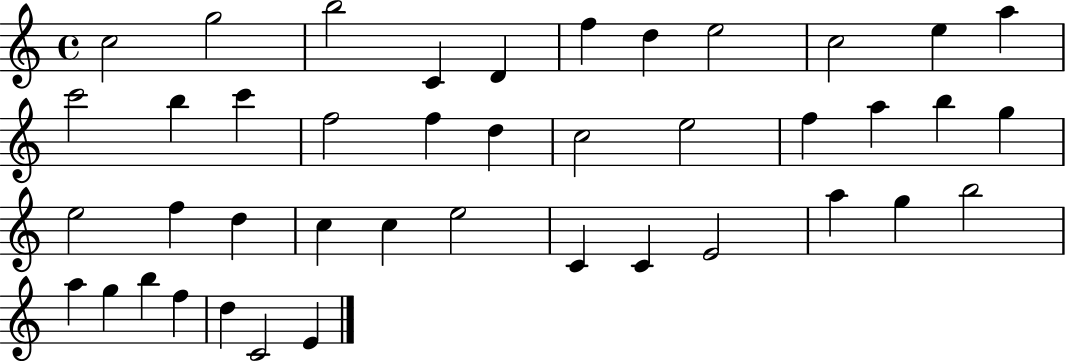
{
  \clef treble
  \time 4/4
  \defaultTimeSignature
  \key c \major
  c''2 g''2 | b''2 c'4 d'4 | f''4 d''4 e''2 | c''2 e''4 a''4 | \break c'''2 b''4 c'''4 | f''2 f''4 d''4 | c''2 e''2 | f''4 a''4 b''4 g''4 | \break e''2 f''4 d''4 | c''4 c''4 e''2 | c'4 c'4 e'2 | a''4 g''4 b''2 | \break a''4 g''4 b''4 f''4 | d''4 c'2 e'4 | \bar "|."
}